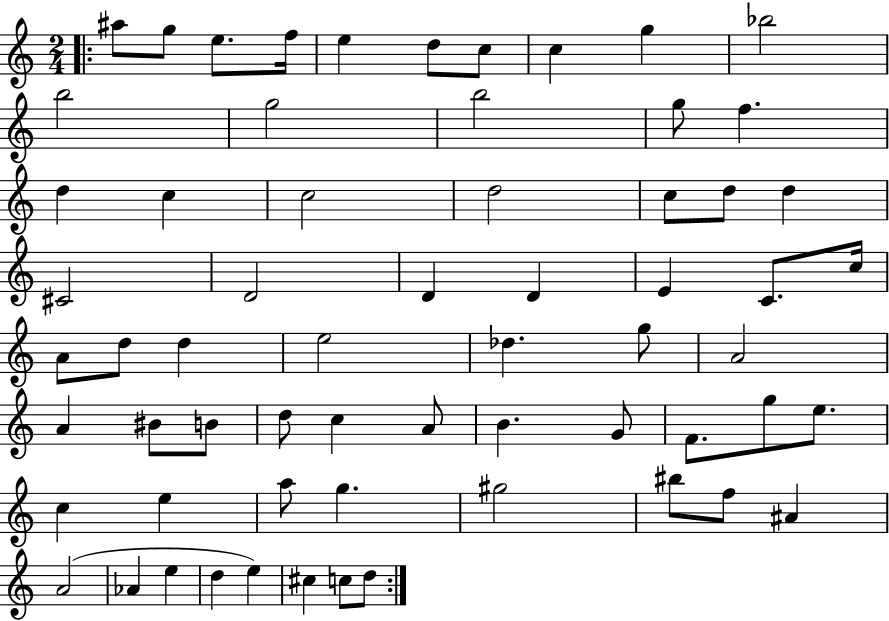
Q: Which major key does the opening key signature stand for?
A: C major